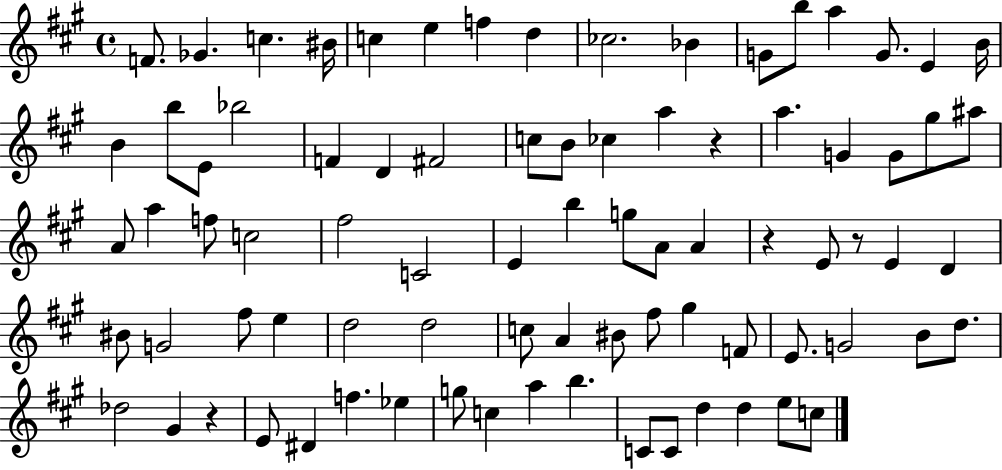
X:1
T:
M:C
L:1/8
K:A
=F3/2 _G3 =c3 ^B/2 | =c2 e2 =f2 d2 | _c6 _B2 | =G b a2 =G3/2 E2 B/2 |
B2 b E _b4 | =F2 D2 ^F4 | =c B _c2 a2 z2 | a3 =G2 =G ^g ^a |
A a2 =f =c4 | f4 =C4 | E2 b2 =g A A2 | z2 E z E2 D2 |
^B =G4 f e2 | d4 d4 | =c A2 ^B f g2 =F | E3/2 =G4 B d3/2 |
_d4 G2 z2 | E ^D2 =f3 _e2 | =g =c2 a2 b3 | =C =C d2 d2 e =c |]